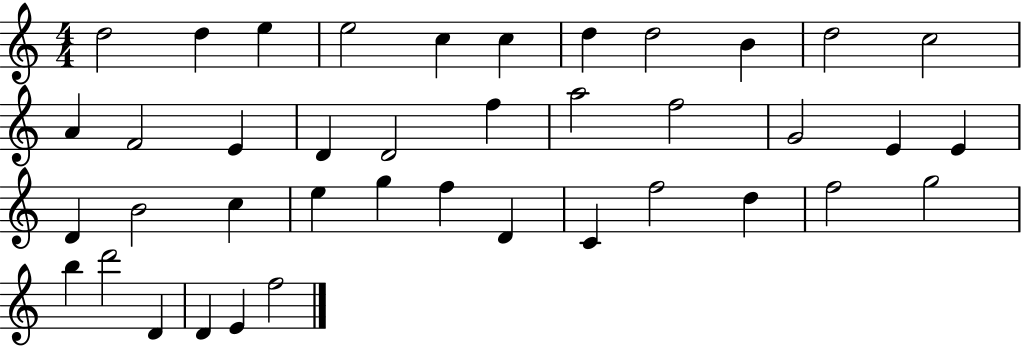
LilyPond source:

{
  \clef treble
  \numericTimeSignature
  \time 4/4
  \key c \major
  d''2 d''4 e''4 | e''2 c''4 c''4 | d''4 d''2 b'4 | d''2 c''2 | \break a'4 f'2 e'4 | d'4 d'2 f''4 | a''2 f''2 | g'2 e'4 e'4 | \break d'4 b'2 c''4 | e''4 g''4 f''4 d'4 | c'4 f''2 d''4 | f''2 g''2 | \break b''4 d'''2 d'4 | d'4 e'4 f''2 | \bar "|."
}